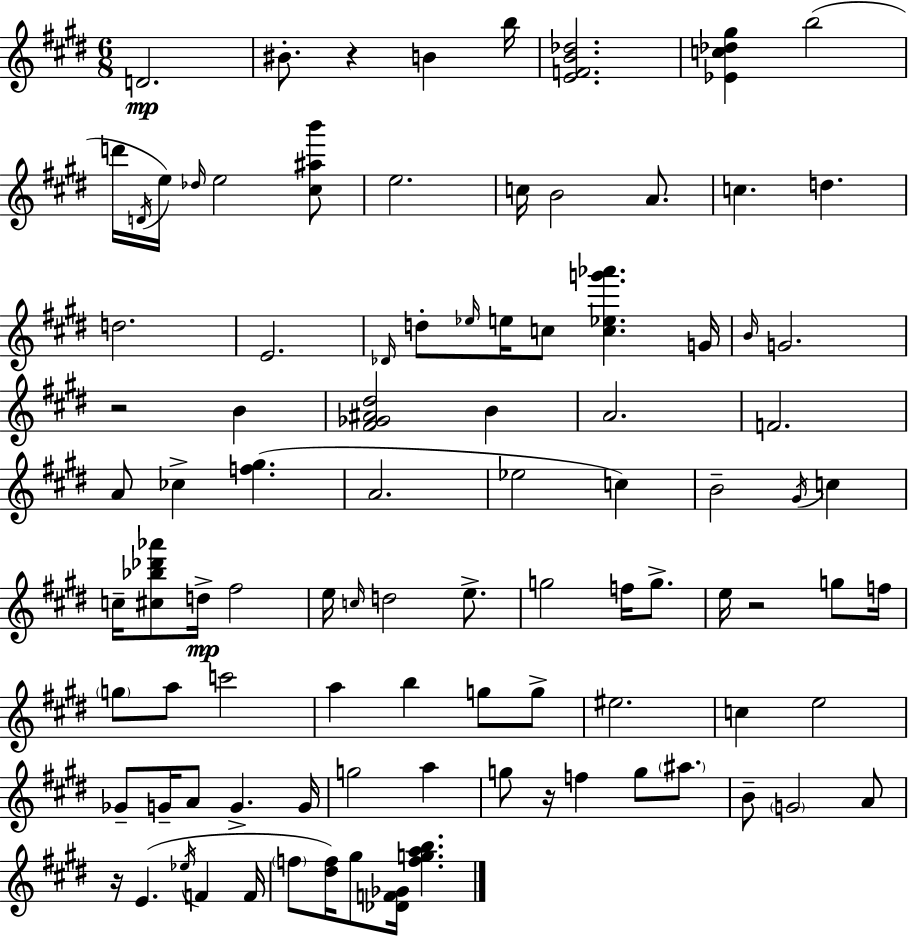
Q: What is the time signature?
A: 6/8